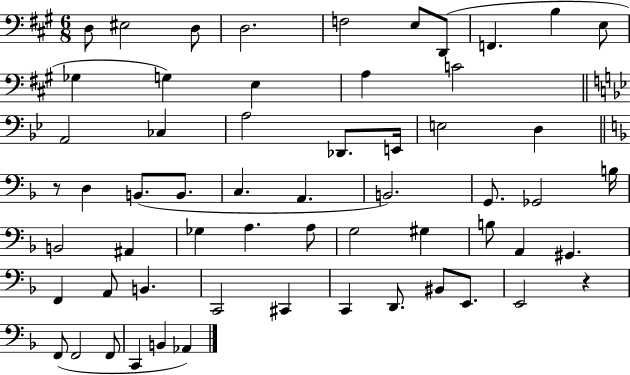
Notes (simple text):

D3/e E#3/h D3/e D3/h. F3/h E3/e D2/e F2/q. B3/q E3/e Gb3/q G3/q E3/q A3/q C4/h A2/h Cb3/q A3/h Db2/e. E2/s E3/h D3/q R/e D3/q B2/e. B2/e. C3/q. A2/q. B2/h. G2/e. Gb2/h B3/s B2/h A#2/q Gb3/q A3/q. A3/e G3/h G#3/q B3/e A2/q G#2/q. F2/q A2/e B2/q. C2/h C#2/q C2/q D2/e. B#2/e E2/e. E2/h R/q F2/e F2/h F2/e C2/q B2/q Ab2/q